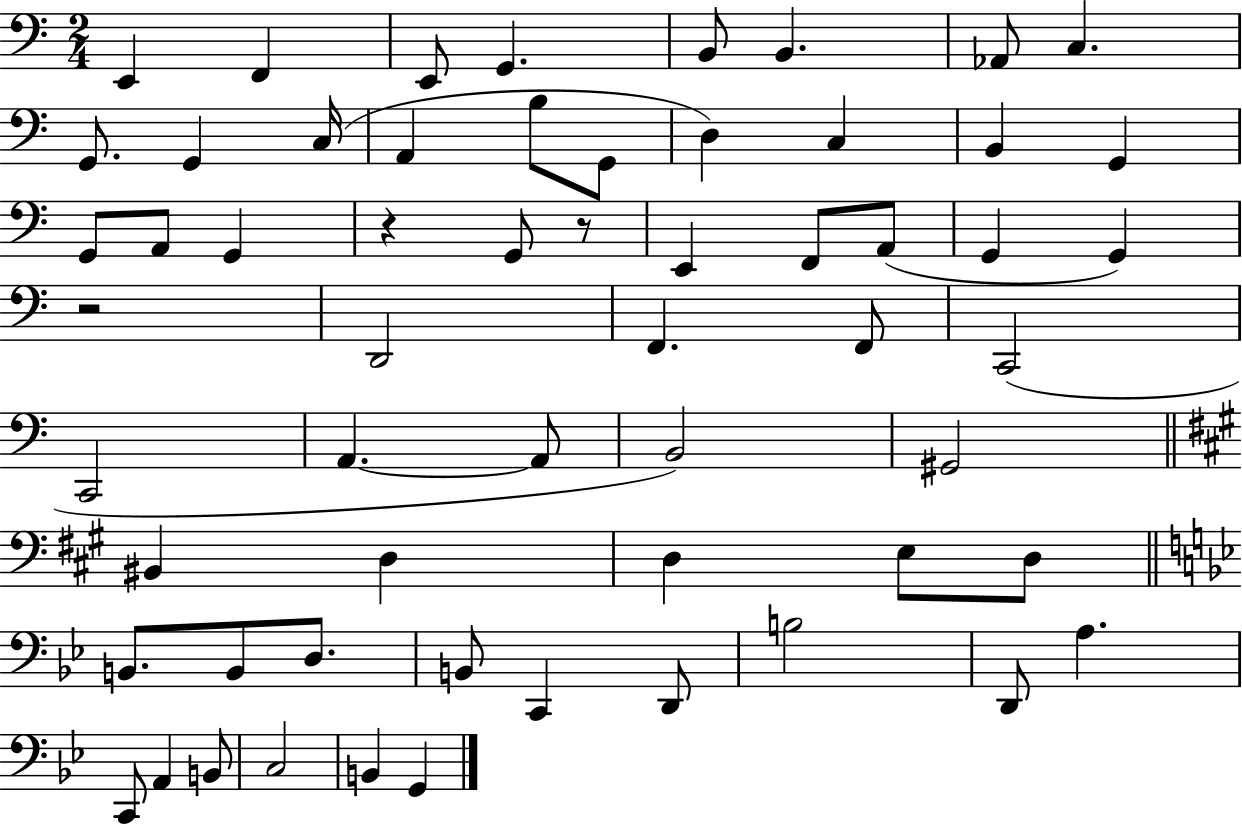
E2/q F2/q E2/e G2/q. B2/e B2/q. Ab2/e C3/q. G2/e. G2/q C3/s A2/q B3/e G2/e D3/q C3/q B2/q G2/q G2/e A2/e G2/q R/q G2/e R/e E2/q F2/e A2/e G2/q G2/q R/h D2/h F2/q. F2/e C2/h C2/h A2/q. A2/e B2/h G#2/h B#2/q D3/q D3/q E3/e D3/e B2/e. B2/e D3/e. B2/e C2/q D2/e B3/h D2/e A3/q. C2/e A2/q B2/e C3/h B2/q G2/q